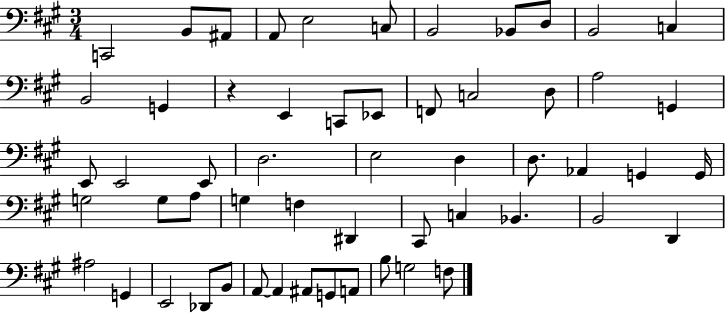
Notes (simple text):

C2/h B2/e A#2/e A2/e E3/h C3/e B2/h Bb2/e D3/e B2/h C3/q B2/h G2/q R/q E2/q C2/e Eb2/e F2/e C3/h D3/e A3/h G2/q E2/e E2/h E2/e D3/h. E3/h D3/q D3/e. Ab2/q G2/q G2/s G3/h G3/e A3/e G3/q F3/q D#2/q C#2/e C3/q Bb2/q. B2/h D2/q A#3/h G2/q E2/h Db2/e B2/e A2/e A2/q A#2/e G2/e A2/e B3/e G3/h F3/e